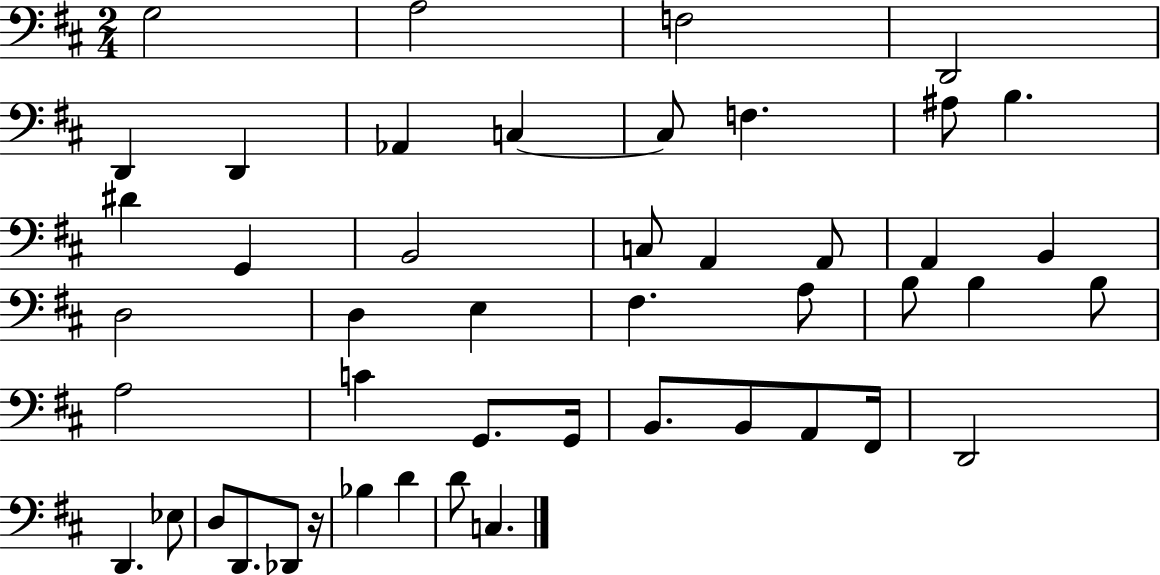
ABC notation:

X:1
T:
M:2/4
L:1/8
K:D clef=bass
G,4 | A,4 | =F,4 | D,,4 |
D,,2 D,,2 | _A,,2 =C,2- | =C, =F,3 | ^A, B,3 |
^D2 G,,2 | B,,4 | =C, A,,2 A,, | A,,2 B,,2 |
D,4 | D,2 E,2 | F,3 A, | B, B,2 B, |
A,4 | =C2 G,,3/2 G,,/2 | B,,3/2 B,, A,, F,,/2 | D,,4 |
D,,3 _E, | D, D,,3/2 _D,, z/2 | _B,2 D2 | D =C,3 |]